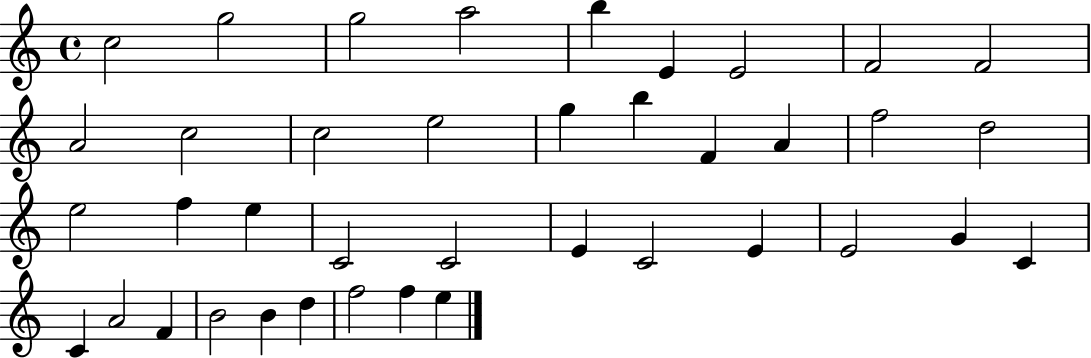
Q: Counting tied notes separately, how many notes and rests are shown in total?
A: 39